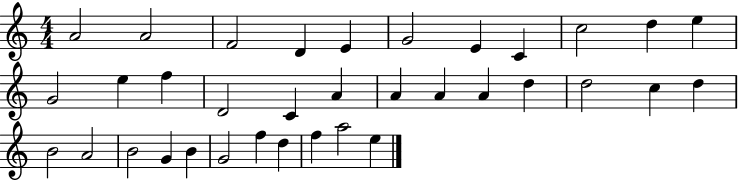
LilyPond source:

{
  \clef treble
  \numericTimeSignature
  \time 4/4
  \key c \major
  a'2 a'2 | f'2 d'4 e'4 | g'2 e'4 c'4 | c''2 d''4 e''4 | \break g'2 e''4 f''4 | d'2 c'4 a'4 | a'4 a'4 a'4 d''4 | d''2 c''4 d''4 | \break b'2 a'2 | b'2 g'4 b'4 | g'2 f''4 d''4 | f''4 a''2 e''4 | \break \bar "|."
}